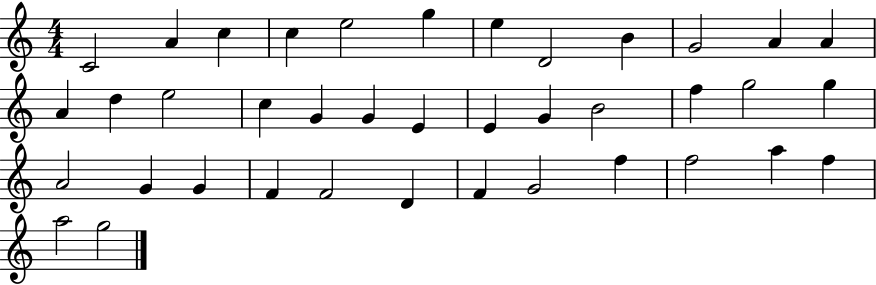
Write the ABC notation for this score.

X:1
T:
M:4/4
L:1/8
K:C
C4 A2 c2 | c2 e4 g2 | e2 D4 B2 | G4 A2 A2 |
A2 d2 e4 | c2 G2 G2 E2 | E2 G2 B4 | f2 g4 g2 |
A4 G2 G2 | F2 F4 D2 | F2 G4 f2 | f4 a2 f2 |
a4 g4 |]